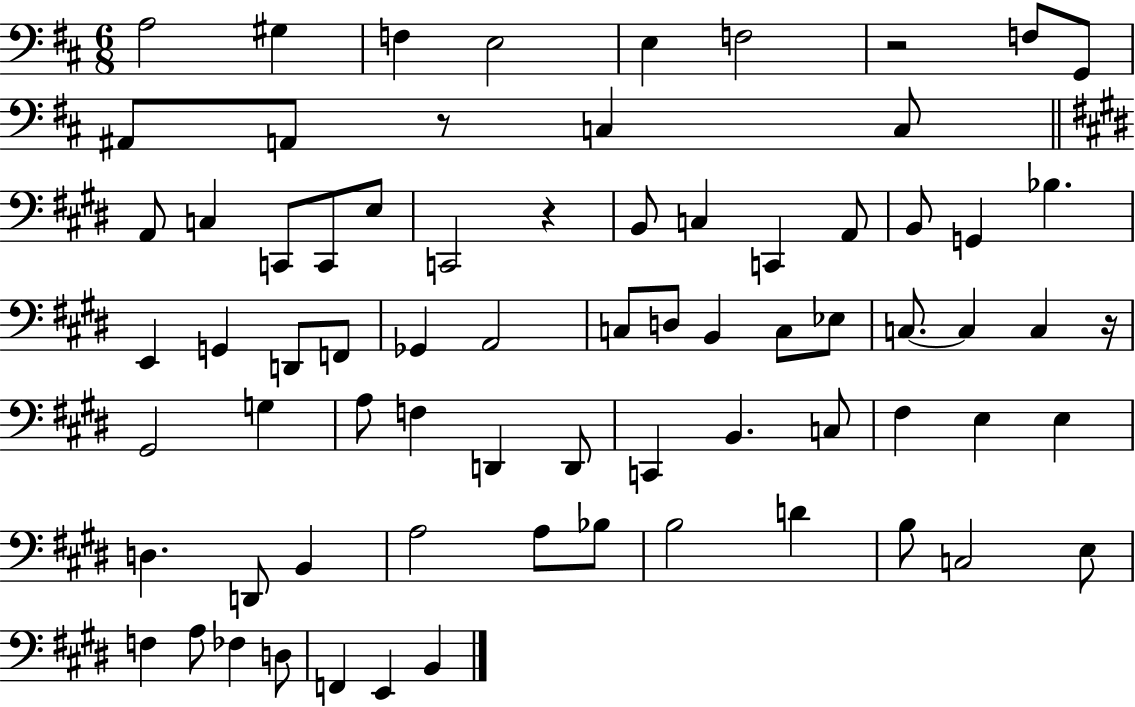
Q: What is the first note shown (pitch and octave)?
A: A3